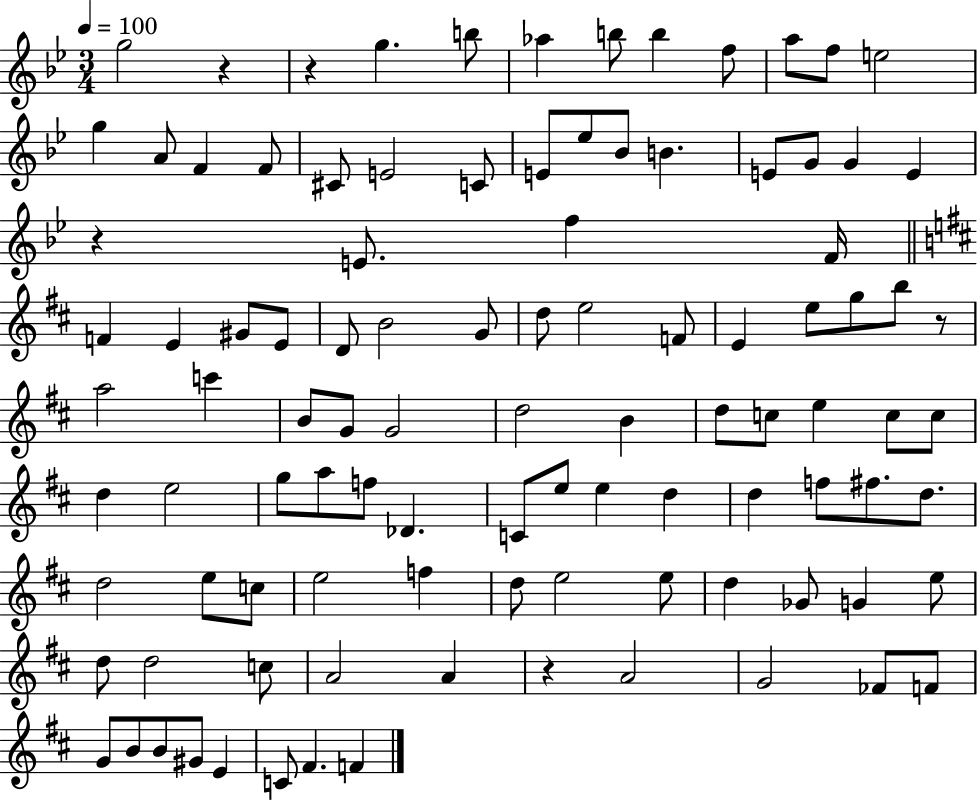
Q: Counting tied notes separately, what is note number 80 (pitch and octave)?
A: E5